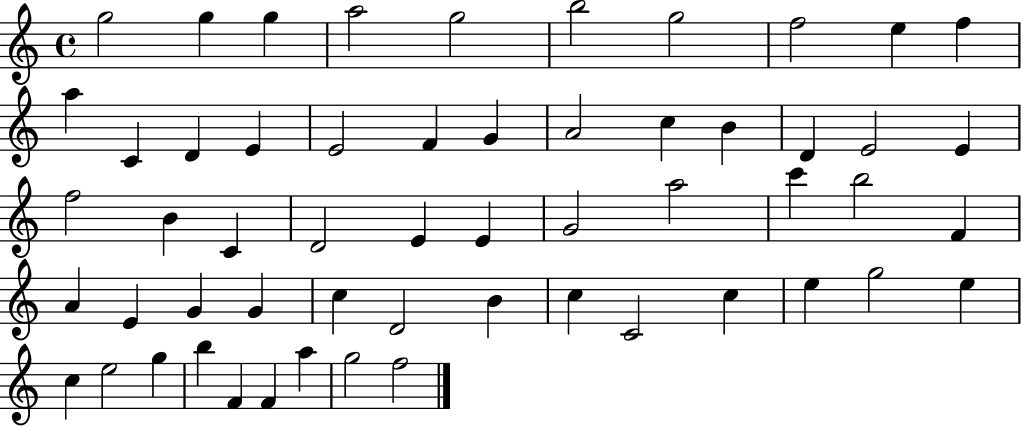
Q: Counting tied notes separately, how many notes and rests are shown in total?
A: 56